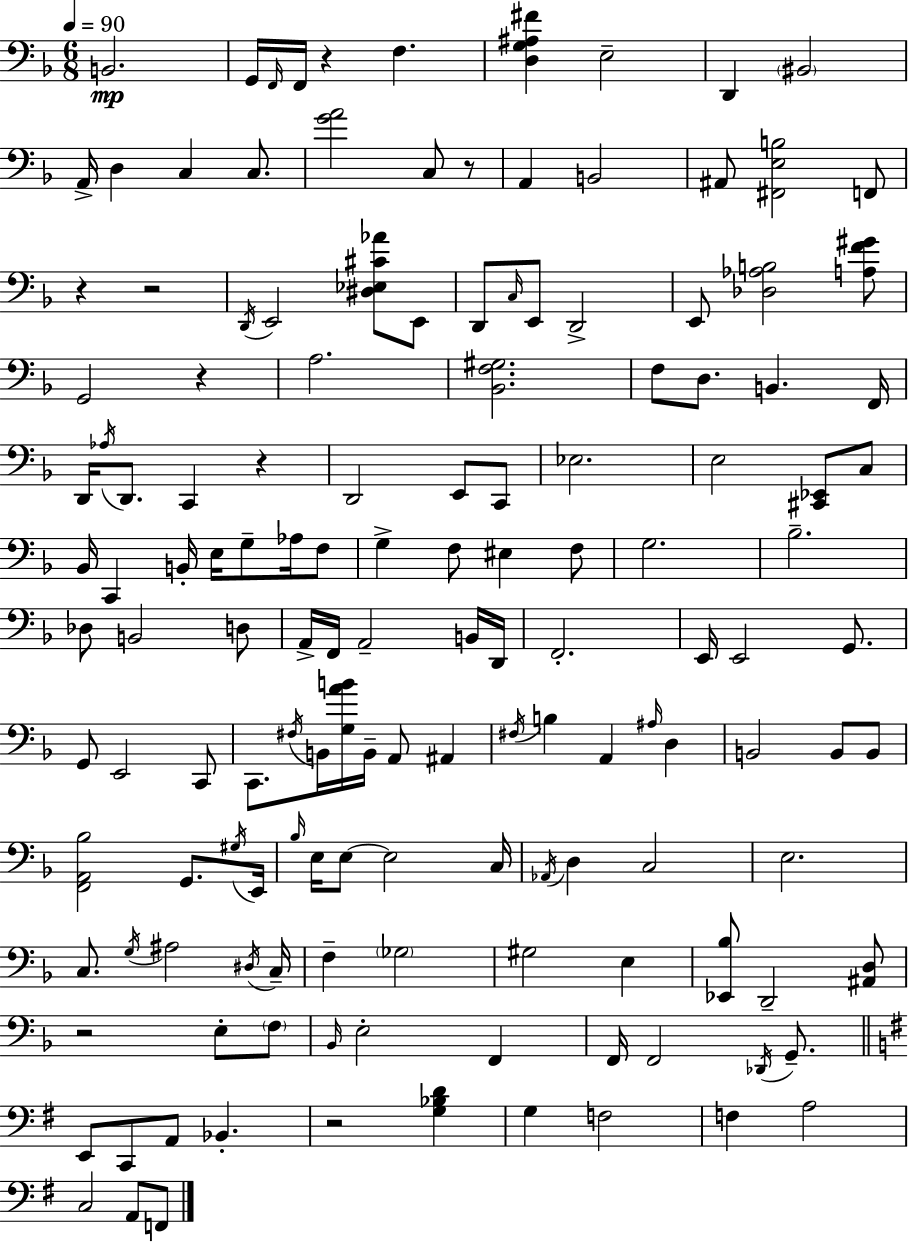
{
  \clef bass
  \numericTimeSignature
  \time 6/8
  \key d \minor
  \tempo 4 = 90
  b,2.\mp | g,16 \grace { f,16 } f,16 r4 f4. | <d g ais fis'>4 e2-- | d,4 \parenthesize bis,2 | \break a,16-> d4 c4 c8. | <g' a'>2 c8 r8 | a,4 b,2 | ais,8 <fis, e b>2 f,8 | \break r4 r2 | \acciaccatura { d,16 } e,2 <dis ees cis' aes'>8 e,8 | d,8 \grace { c16 } e,8 d,2-> | e,8 <des aes b>2 <a f' gis'>8 | \break g,2 r4 | a2. | <bes, f gis>2. | f8 d8. b,4. f,16 | \break d,16 \acciaccatura { aes16 } d,8. c,4 r4 | d,2 e,8 c,8 | ees2. | e2 <cis, ees,>8 c8 | \break bes,16 c,4 b,16-. e16 g8-- aes16 f8 | g4-> f8 eis4 f8 | g2. | bes2.-- | \break des8 b,2 d8 | a,16-> f,16 a,2-- b,16 d,16 | f,2.-. | e,16 e,2 g,8. | \break g,8 e,2 c,8 | c,8. \acciaccatura { fis16 } b,16 <g a' b'>16 b,16-- a,8 ais,4 | \acciaccatura { fis16 } b4 a,4 \grace { ais16 } d4 | b,2 b,8 b,8 | \break <f, a, bes>2 g,8. \acciaccatura { gis16 } e,16 | \grace { bes16 } e16 e8~ e2 c16 | \acciaccatura { aes,16 } d4 c2 | e2. | \break c8. \acciaccatura { g16 } ais2 \acciaccatura { dis16 } c16-- | f4-- \parenthesize ges2 | gis2 e4 | <ees, bes>8 d,2-- <ais, d>8 | \break r2 e8-. \parenthesize f8 | \grace { bes,16 } e2-. f,4 | f,16 f,2 \acciaccatura { des,16 } g,8.-- | \bar "||" \break \key g \major e,8 c,8 a,8 bes,4.-. | r2 <g bes d'>4 | g4 f2 | f4 a2 | \break c2 a,8 f,8 | \bar "|."
}